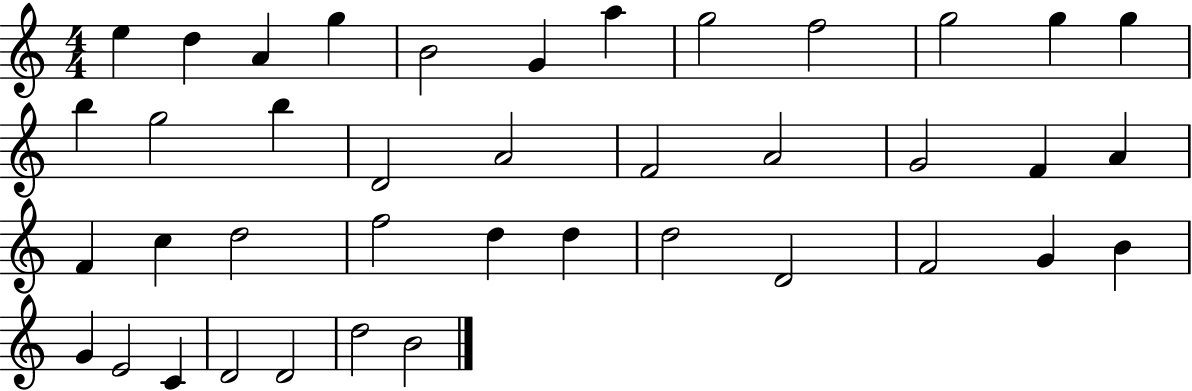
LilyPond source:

{
  \clef treble
  \numericTimeSignature
  \time 4/4
  \key c \major
  e''4 d''4 a'4 g''4 | b'2 g'4 a''4 | g''2 f''2 | g''2 g''4 g''4 | \break b''4 g''2 b''4 | d'2 a'2 | f'2 a'2 | g'2 f'4 a'4 | \break f'4 c''4 d''2 | f''2 d''4 d''4 | d''2 d'2 | f'2 g'4 b'4 | \break g'4 e'2 c'4 | d'2 d'2 | d''2 b'2 | \bar "|."
}